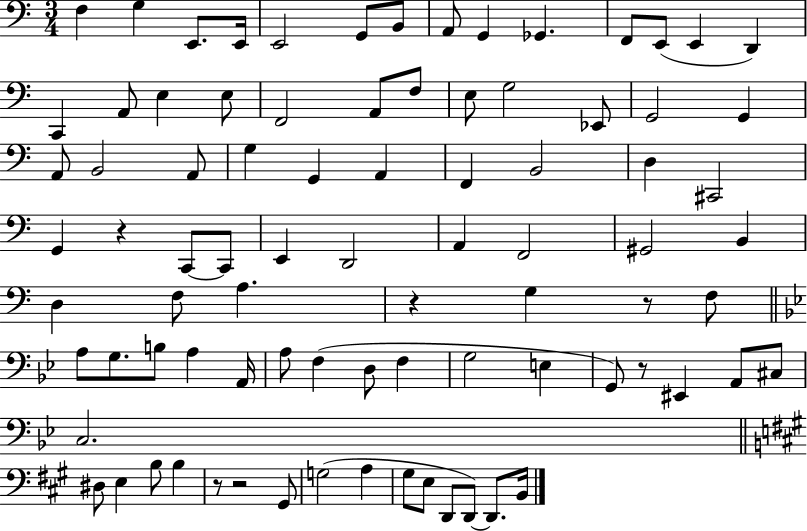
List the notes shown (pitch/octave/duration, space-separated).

F3/q G3/q E2/e. E2/s E2/h G2/e B2/e A2/e G2/q Gb2/q. F2/e E2/e E2/q D2/q C2/q A2/e E3/q E3/e F2/h A2/e F3/e E3/e G3/h Eb2/e G2/h G2/q A2/e B2/h A2/e G3/q G2/q A2/q F2/q B2/h D3/q C#2/h G2/q R/q C2/e C2/e E2/q D2/h A2/q F2/h G#2/h B2/q D3/q F3/e A3/q. R/q G3/q R/e F3/e A3/e G3/e. B3/e A3/q A2/s A3/e F3/q D3/e F3/q G3/h E3/q G2/e R/e E#2/q A2/e C#3/e C3/h. D#3/e E3/q B3/e B3/q R/e R/h G#2/e G3/h A3/q G#3/e E3/e D2/e D2/e D2/e. B2/s